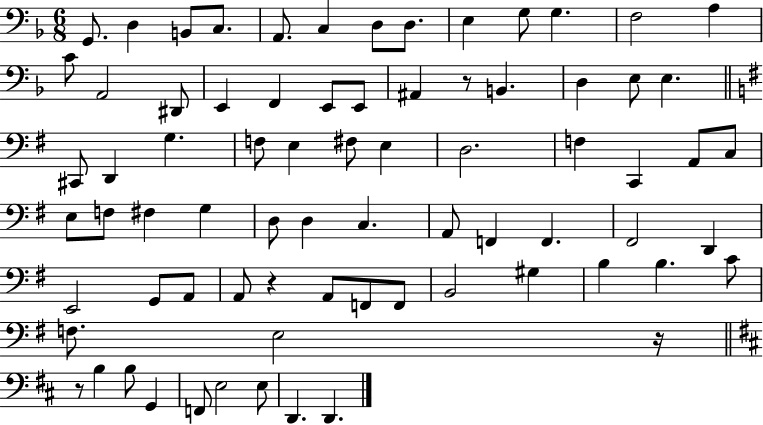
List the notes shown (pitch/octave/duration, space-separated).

G2/e. D3/q B2/e C3/e. A2/e. C3/q D3/e D3/e. E3/q G3/e G3/q. F3/h A3/q C4/e A2/h D#2/e E2/q F2/q E2/e E2/e A#2/q R/e B2/q. D3/q E3/e E3/q. C#2/e D2/q G3/q. F3/e E3/q F#3/e E3/q D3/h. F3/q C2/q A2/e C3/e E3/e F3/e F#3/q G3/q D3/e D3/q C3/q. A2/e F2/q F2/q. F#2/h D2/q E2/h G2/e A2/e A2/e R/q A2/e F2/e F2/e B2/h G#3/q B3/q B3/q. C4/e F3/e. E3/h R/s R/e B3/q B3/e G2/q F2/e E3/h E3/e D2/q. D2/q.